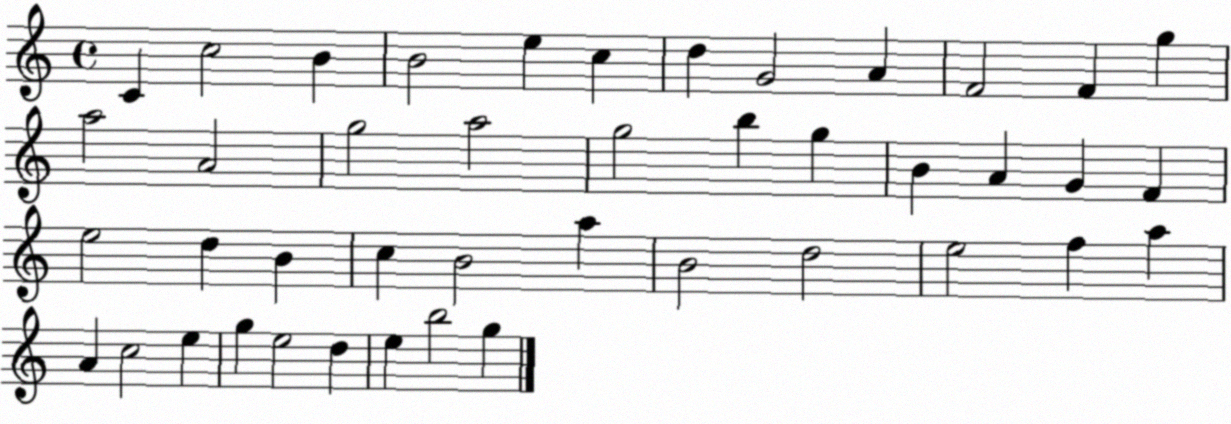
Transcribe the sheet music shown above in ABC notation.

X:1
T:
M:C
L:1/8
K:C
C2 c4 B2 | B4 e2 c2 | d2 G4 A2 | F4 F2 g2 |
a4 A4 | g4 a4 | g4 b2 g2 | B2 A2 G2 F2 |
e4 d2 B2 | c2 B4 a2 | B4 d4 | e4 f2 a2 |
A2 c4 e2 | g2 e4 d2 | e2 b4 g2 |]